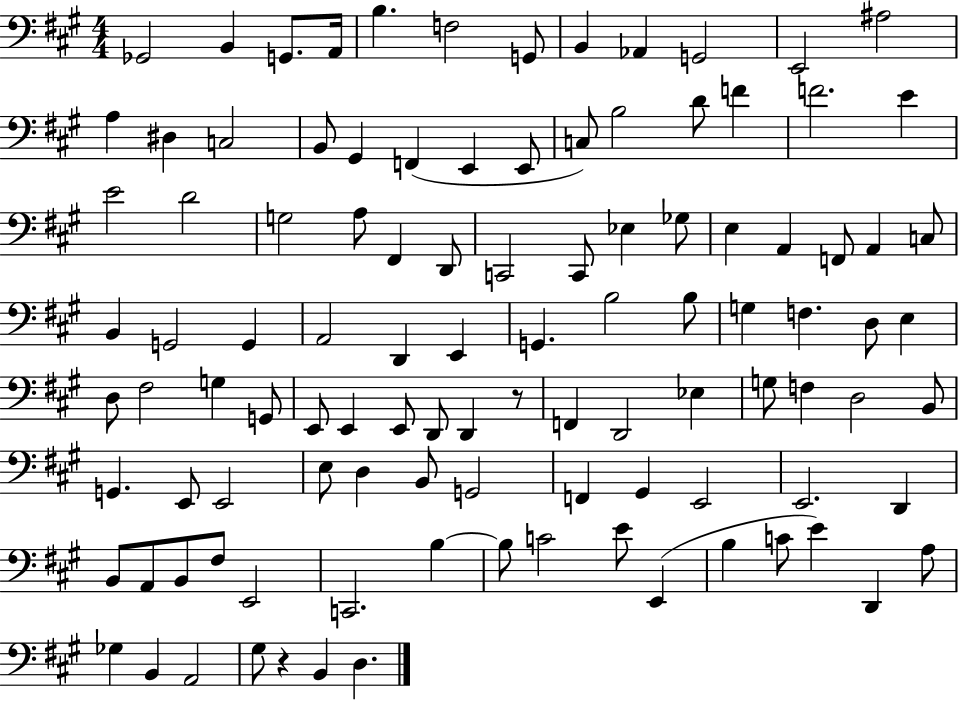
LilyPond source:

{
  \clef bass
  \numericTimeSignature
  \time 4/4
  \key a \major
  ges,2 b,4 g,8. a,16 | b4. f2 g,8 | b,4 aes,4 g,2 | e,2 ais2 | \break a4 dis4 c2 | b,8 gis,4 f,4( e,4 e,8 | c8) b2 d'8 f'4 | f'2. e'4 | \break e'2 d'2 | g2 a8 fis,4 d,8 | c,2 c,8 ees4 ges8 | e4 a,4 f,8 a,4 c8 | \break b,4 g,2 g,4 | a,2 d,4 e,4 | g,4. b2 b8 | g4 f4. d8 e4 | \break d8 fis2 g4 g,8 | e,8 e,4 e,8 d,8 d,4 r8 | f,4 d,2 ees4 | g8 f4 d2 b,8 | \break g,4. e,8 e,2 | e8 d4 b,8 g,2 | f,4 gis,4 e,2 | e,2. d,4 | \break b,8 a,8 b,8 fis8 e,2 | c,2. b4~ | b8 c'2 e'8 e,4( | b4 c'8 e'4) d,4 a8 | \break ges4 b,4 a,2 | gis8 r4 b,4 d4. | \bar "|."
}